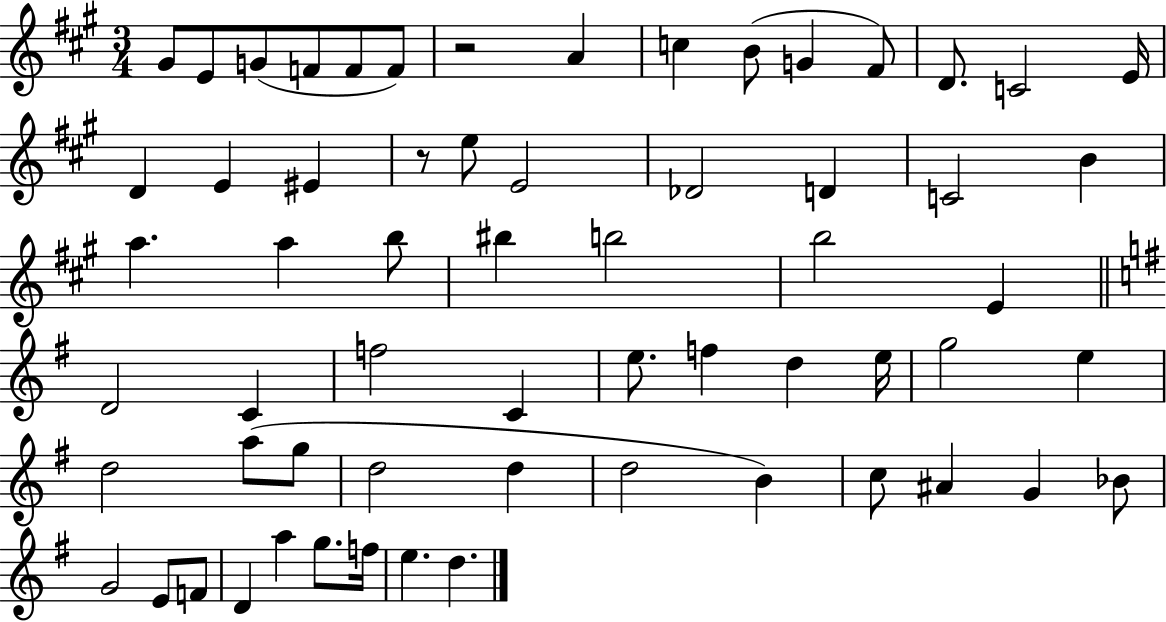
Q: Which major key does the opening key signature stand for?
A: A major